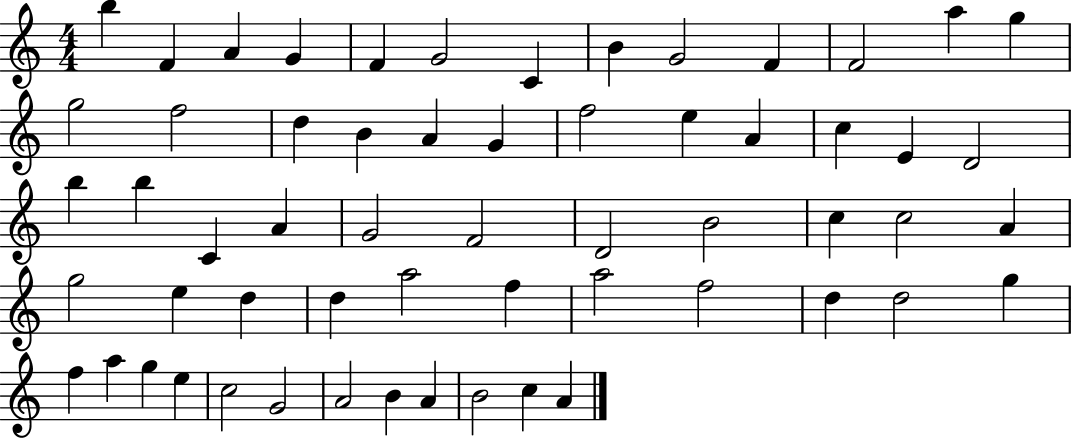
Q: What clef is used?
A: treble